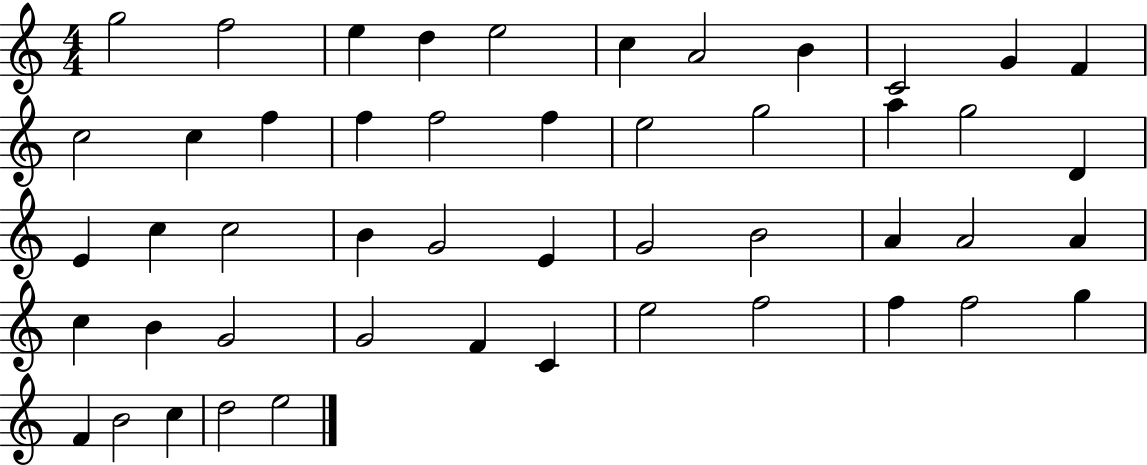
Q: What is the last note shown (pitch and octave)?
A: E5